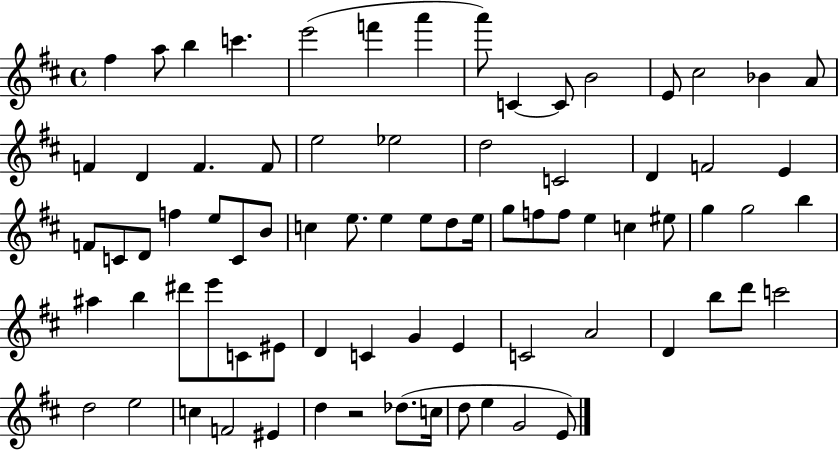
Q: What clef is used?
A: treble